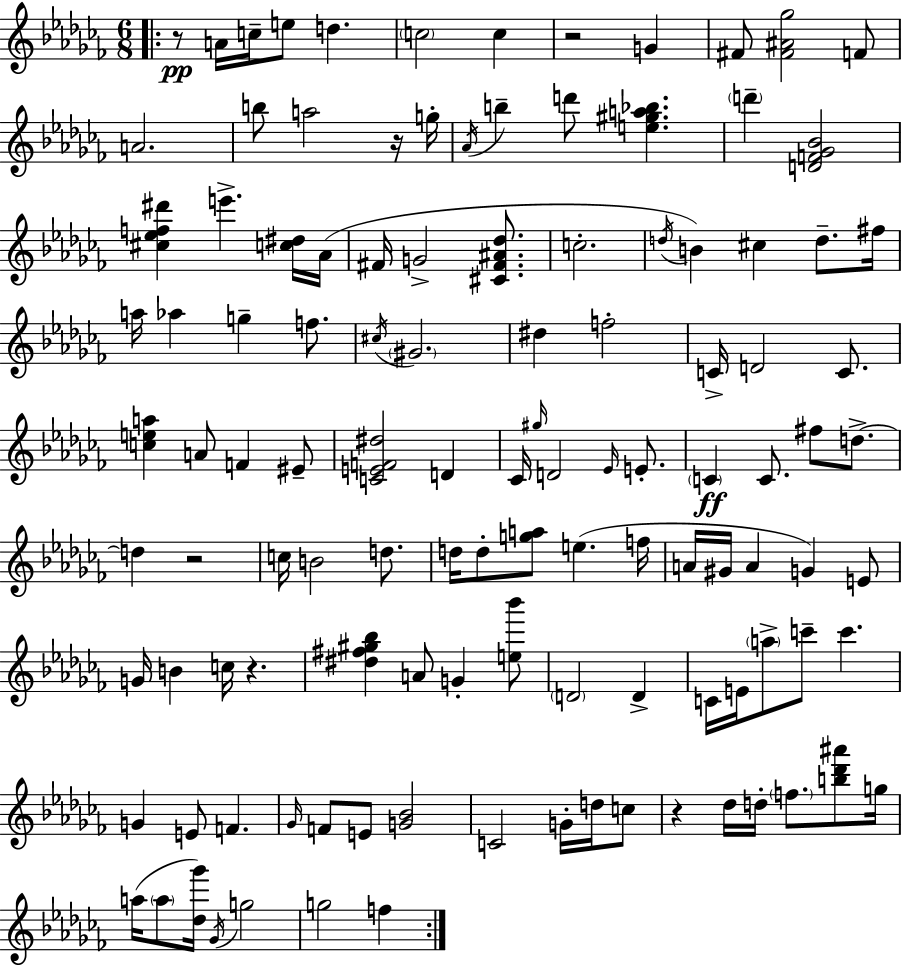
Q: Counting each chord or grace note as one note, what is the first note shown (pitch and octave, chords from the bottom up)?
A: A4